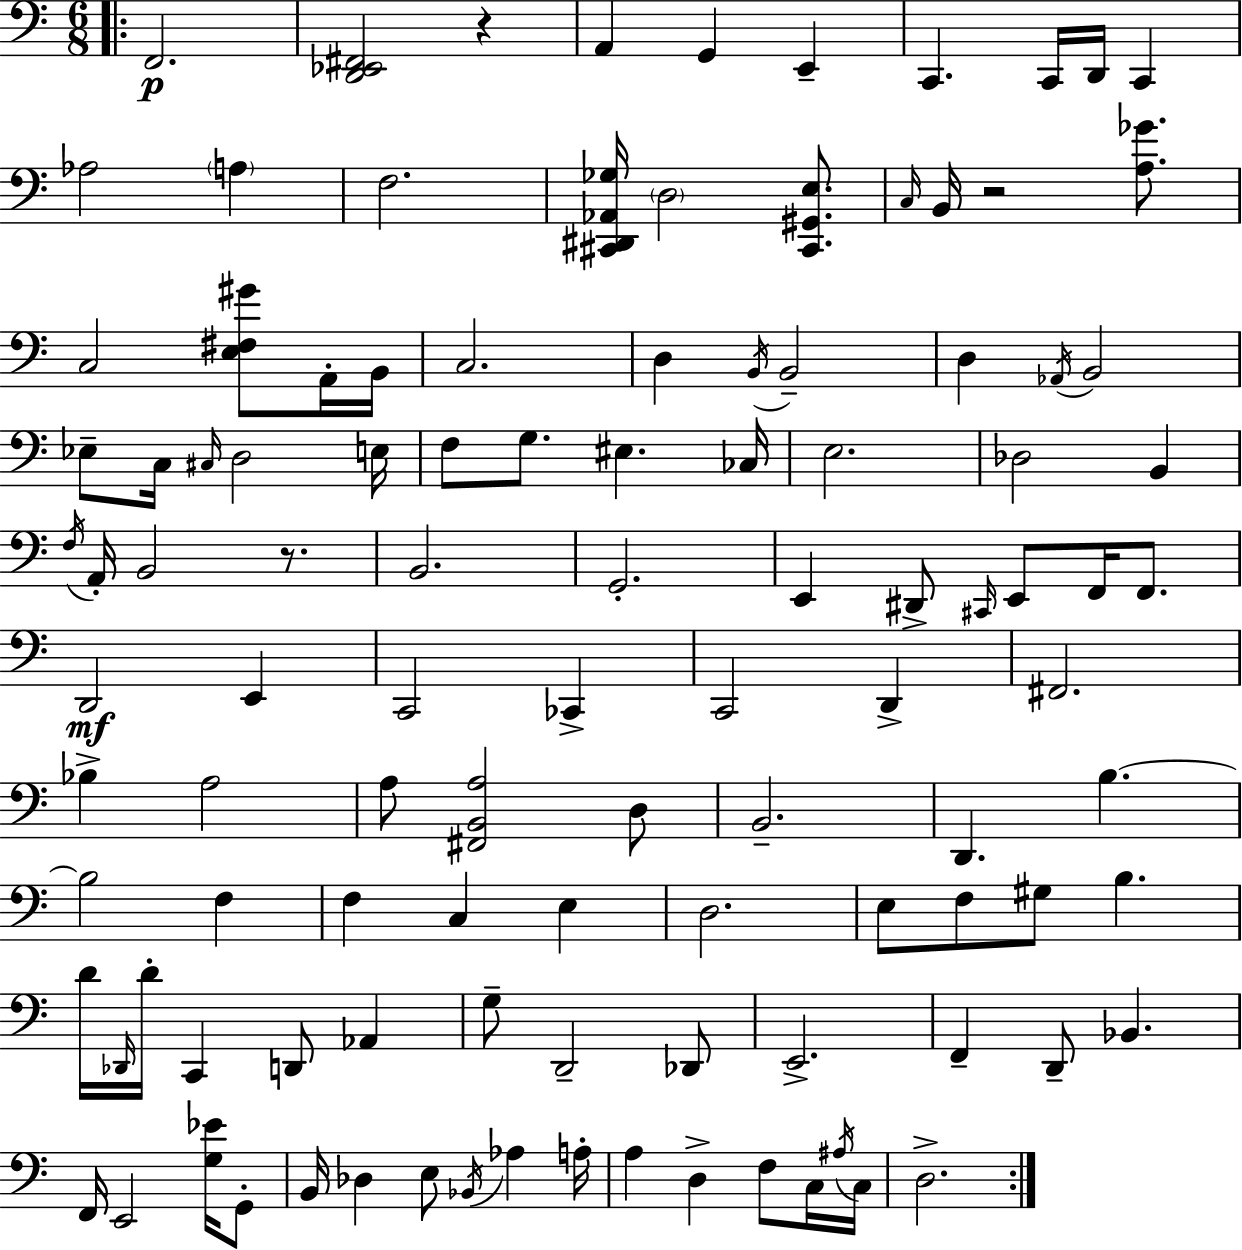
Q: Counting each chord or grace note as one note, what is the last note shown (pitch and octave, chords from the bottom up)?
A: D3